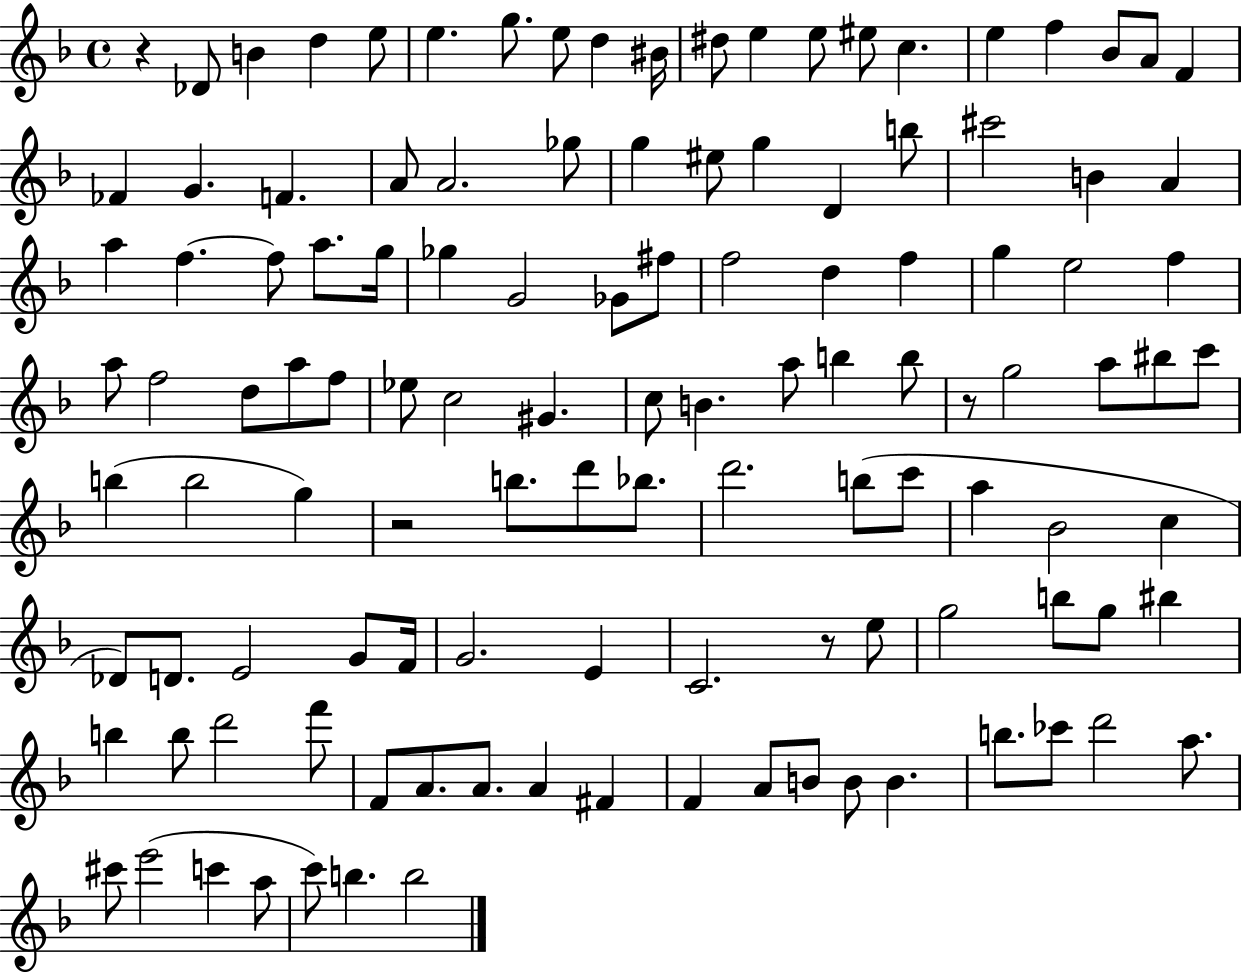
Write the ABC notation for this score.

X:1
T:
M:C
L:1/8
K:F
z2 _D =B2 =d2 e | e3 g3/2 e d2 ^B/2 | ^d e2 e ^e c3 | e2 f2 B A F2 |
_F2 G3 =F3 | A A6 _g | g2 ^e g2 D2 =b | ^c'4 =B2 A2 |
a2 f3- f a3/2 g/2 | _g2 =G4 _G ^f | f4 d2 f2 | g2 e4 f2 |
a f4 d a f | _e c4 ^G3 | c =B3 a =b2 =b | z g4 a ^b c' |
(=b2 =b4 g2) | z4 =b3/2 d' _b3/2 | d'6 (=b c' | a2 B4 c2 |
_D) =D3/2 E4 G F/2 | G6 E2 | C6 z e | g4 =b g ^b2 |
=b2 =b d'4 f' | F A3/2 A3/2 A2 ^F2 | F2 A =B =B =B3 | =b3/2 _c' d'4 a3/2 |
^c' (e'4 =c'2 a | c') =b3 =b4 |]